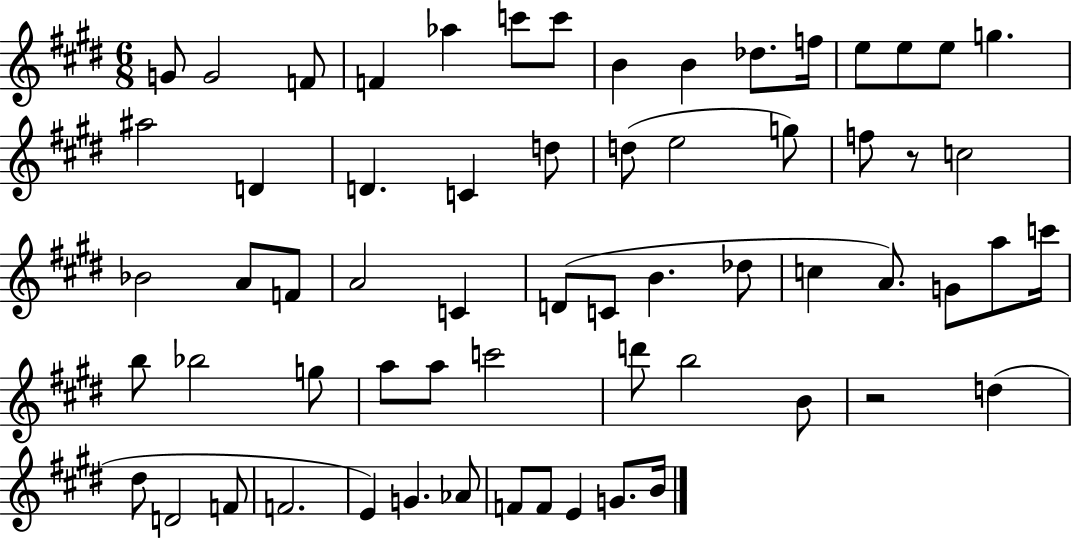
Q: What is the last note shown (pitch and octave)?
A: B4